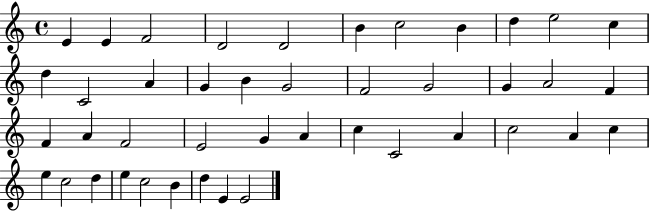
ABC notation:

X:1
T:
M:C
L:1/8
K:C
E2 E2 F4 | D4 D4 | B2 c4 B2 | d2 e4 c2 |
d2 C4 A2 | G2 B2 G4 | F4 G4 | G2 A4 F2 |
F2 A2 F4 | E4 G2 A2 | c2 C4 A2 | c4 A2 c2 |
e2 c4 d2 | e2 c4 B2 | d2 E2 E4 |]